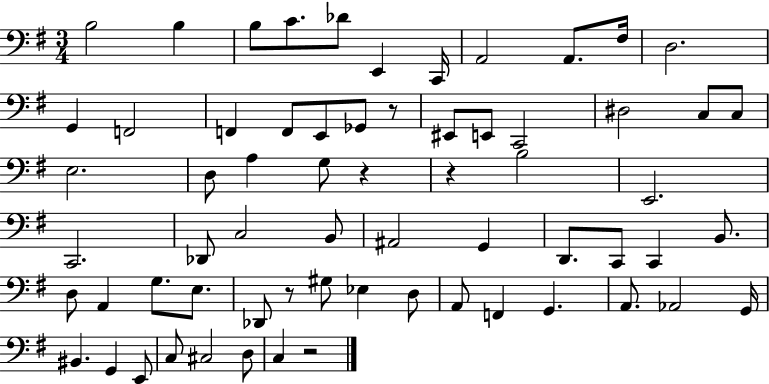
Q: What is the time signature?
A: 3/4